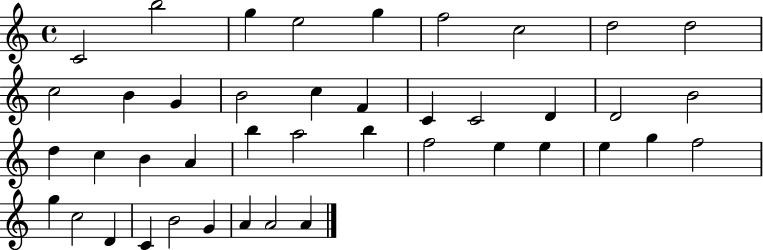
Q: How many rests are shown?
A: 0